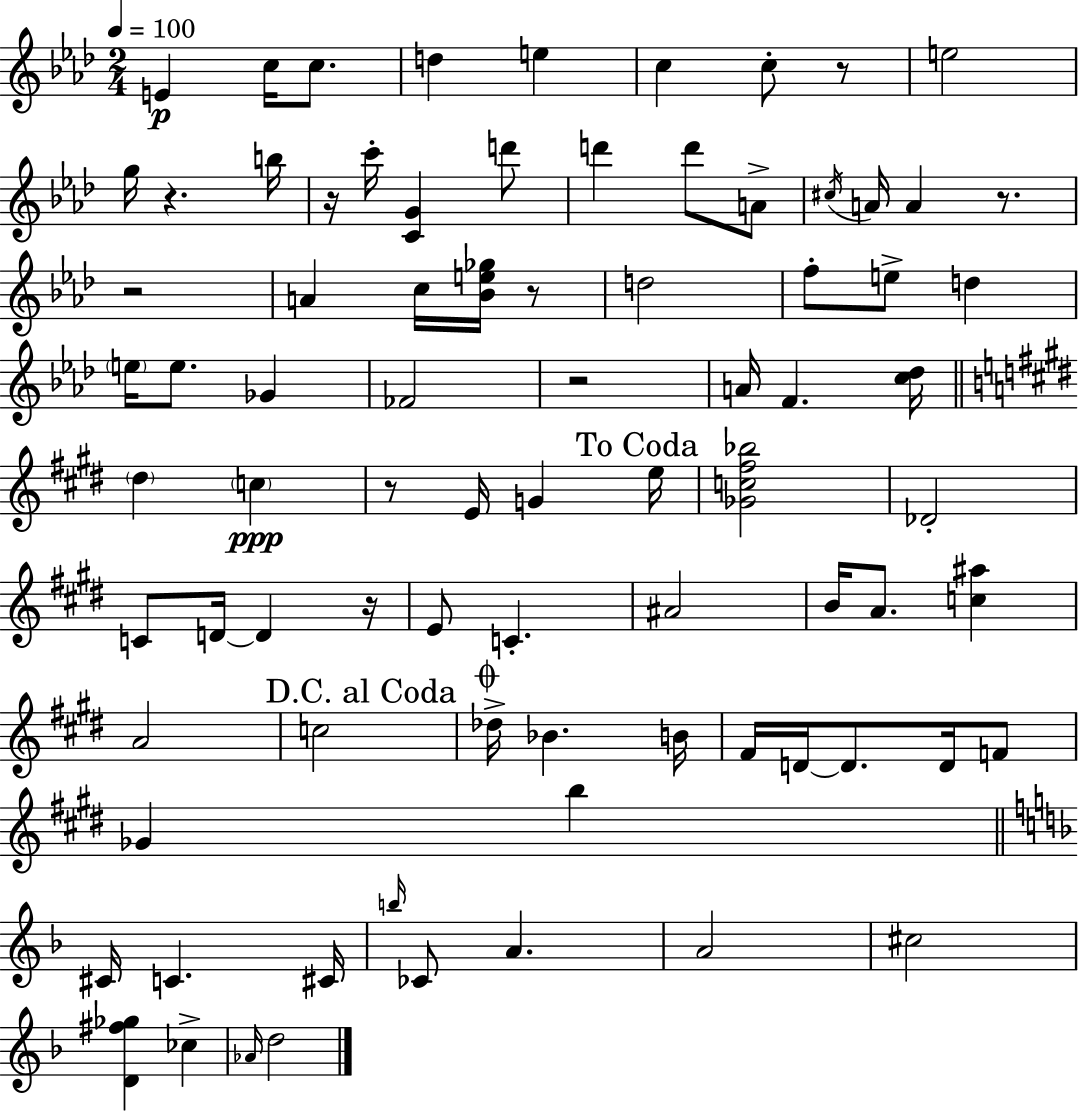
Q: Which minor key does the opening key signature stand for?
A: F minor